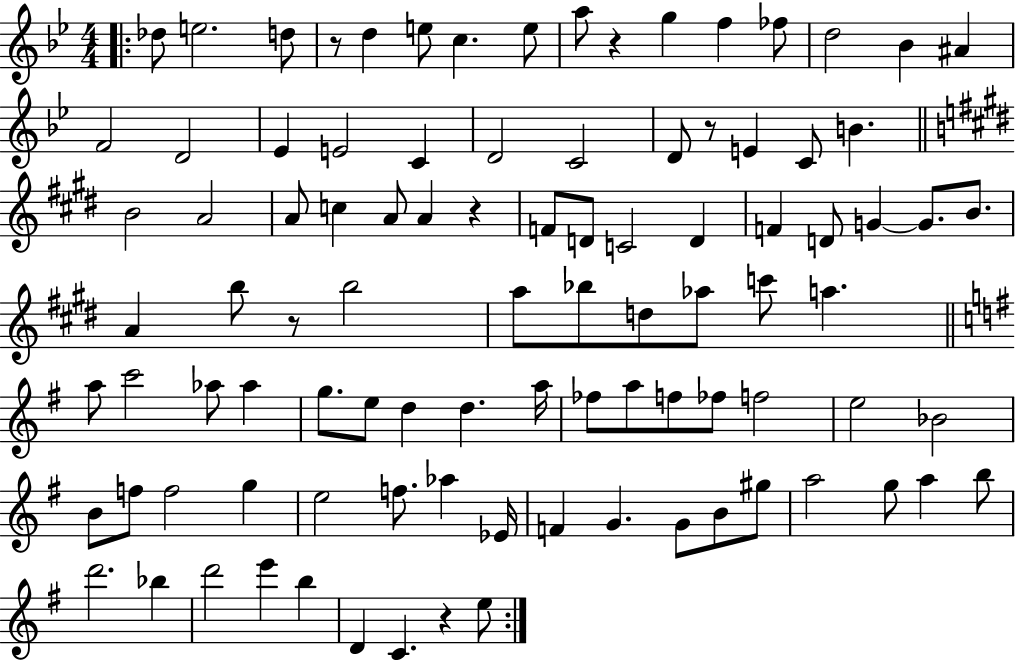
Db5/e E5/h. D5/e R/e D5/q E5/e C5/q. E5/e A5/e R/q G5/q F5/q Fb5/e D5/h Bb4/q A#4/q F4/h D4/h Eb4/q E4/h C4/q D4/h C4/h D4/e R/e E4/q C4/e B4/q. B4/h A4/h A4/e C5/q A4/e A4/q R/q F4/e D4/e C4/h D4/q F4/q D4/e G4/q G4/e. B4/e. A4/q B5/e R/e B5/h A5/e Bb5/e D5/e Ab5/e C6/e A5/q. A5/e C6/h Ab5/e Ab5/q G5/e. E5/e D5/q D5/q. A5/s Fb5/e A5/e F5/e Fb5/e F5/h E5/h Bb4/h B4/e F5/e F5/h G5/q E5/h F5/e. Ab5/q Eb4/s F4/q G4/q. G4/e B4/e G#5/e A5/h G5/e A5/q B5/e D6/h. Bb5/q D6/h E6/q B5/q D4/q C4/q. R/q E5/e